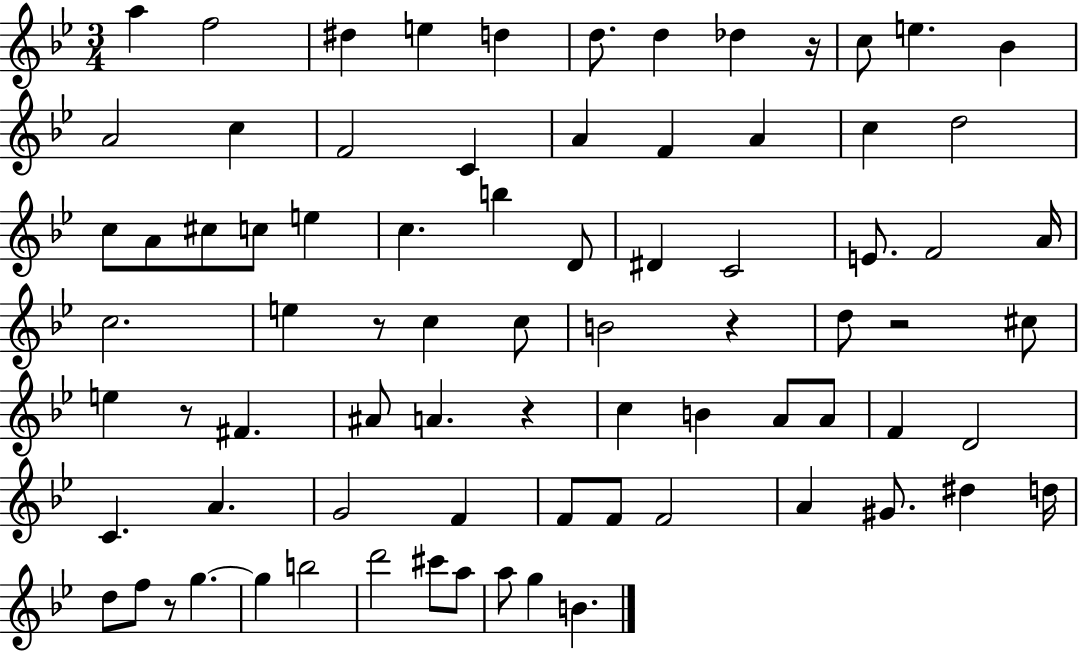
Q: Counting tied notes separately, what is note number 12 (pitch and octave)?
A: A4